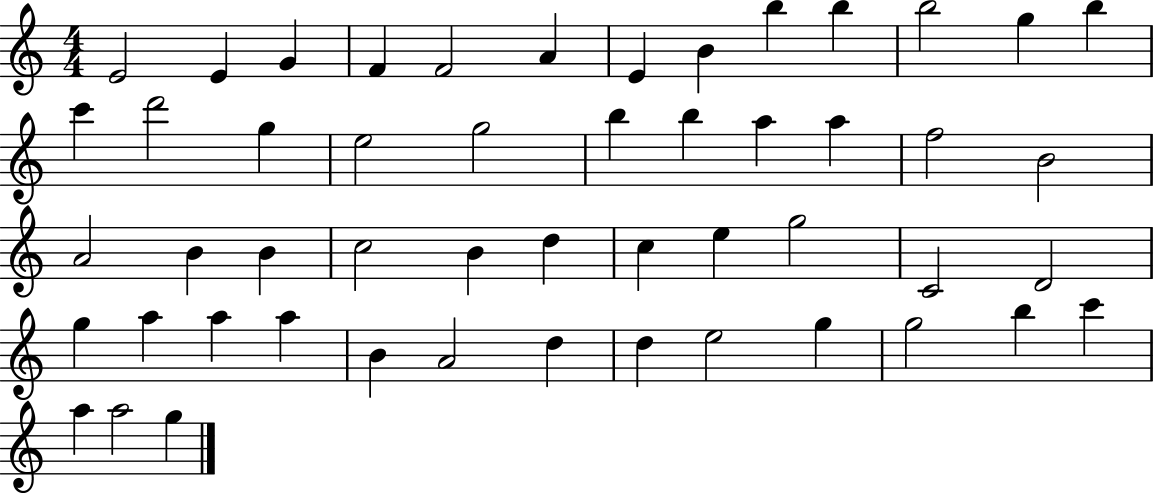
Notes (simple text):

E4/h E4/q G4/q F4/q F4/h A4/q E4/q B4/q B5/q B5/q B5/h G5/q B5/q C6/q D6/h G5/q E5/h G5/h B5/q B5/q A5/q A5/q F5/h B4/h A4/h B4/q B4/q C5/h B4/q D5/q C5/q E5/q G5/h C4/h D4/h G5/q A5/q A5/q A5/q B4/q A4/h D5/q D5/q E5/h G5/q G5/h B5/q C6/q A5/q A5/h G5/q